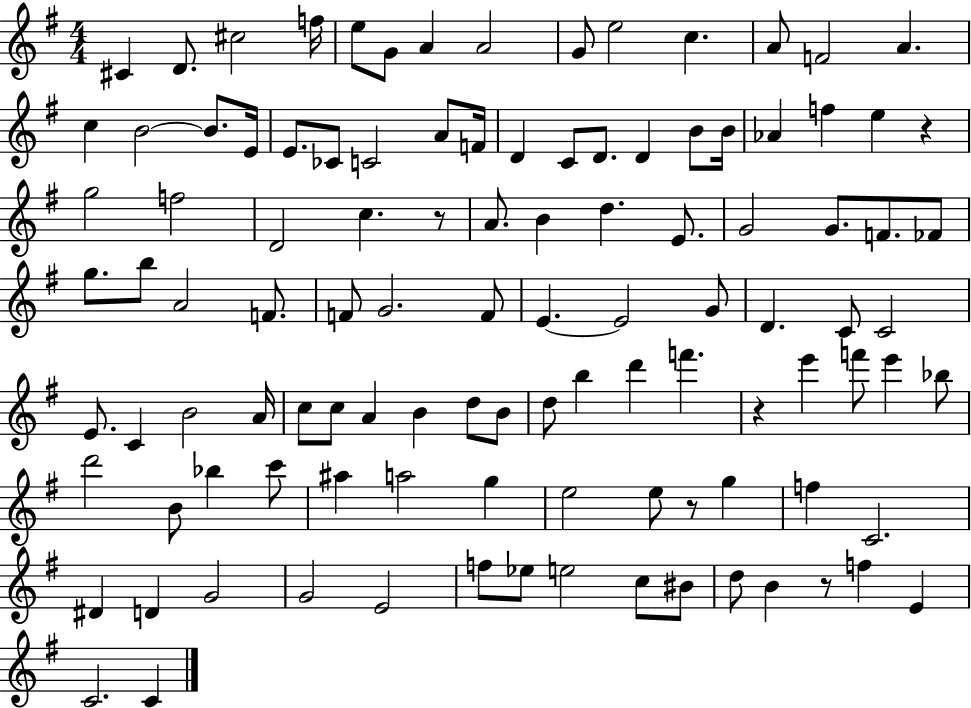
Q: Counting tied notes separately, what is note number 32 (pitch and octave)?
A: E5